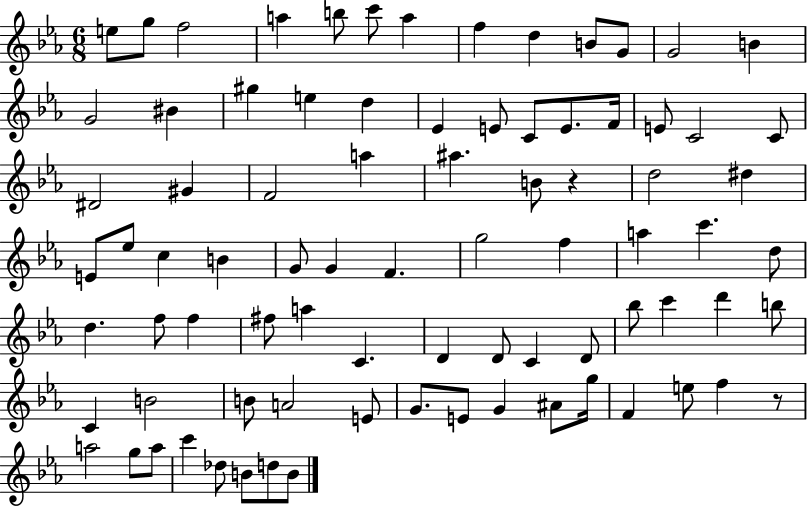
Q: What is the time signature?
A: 6/8